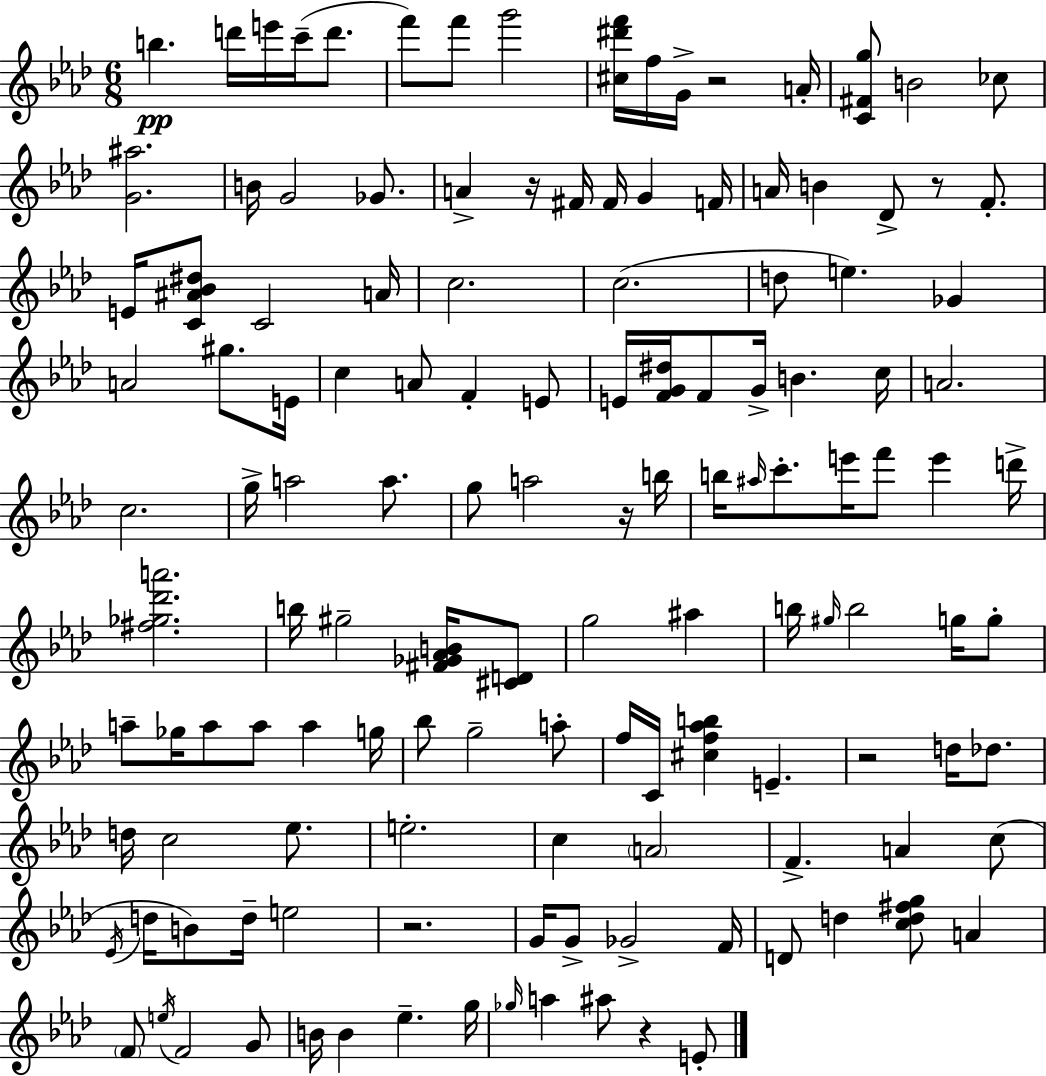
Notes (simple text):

B5/q. D6/s E6/s C6/s D6/e. F6/e F6/e G6/h [C#5,D#6,F6]/s F5/s G4/s R/h A4/s [C4,F#4,G5]/e B4/h Cb5/e [G4,A#5]/h. B4/s G4/h Gb4/e. A4/q R/s F#4/s F#4/s G4/q F4/s A4/s B4/q Db4/e R/e F4/e. E4/s [C4,A#4,Bb4,D#5]/e C4/h A4/s C5/h. C5/h. D5/e E5/q. Gb4/q A4/h G#5/e. E4/s C5/q A4/e F4/q E4/e E4/s [F4,G4,D#5]/s F4/e G4/s B4/q. C5/s A4/h. C5/h. G5/s A5/h A5/e. G5/e A5/h R/s B5/s B5/s {A#5/s} C6/e. E6/s F6/e E6/q D6/s [F#5,Gb5,Db6,A6]/h. B5/s G#5/h [F#4,Gb4,Ab4,B4]/s [C#4,D4]/e G5/h A#5/q B5/s {G#5/s} B5/h G5/s G5/e A5/e Gb5/s A5/e A5/e A5/q G5/s Bb5/e G5/h A5/e F5/s C4/s [C#5,F5,Ab5,B5]/q E4/q. R/h D5/s Db5/e. D5/s C5/h Eb5/e. E5/h. C5/q A4/h F4/q. A4/q C5/e {Eb4/s} D5/s B4/e D5/s E5/h R/h. G4/s G4/e Gb4/h F4/s D4/e D5/q [C5,D5,F#5,G5]/e A4/q F4/e {E5/s} F4/h G4/e B4/s B4/q Eb5/q. G5/s {Gb5/s} A5/q A#5/e R/q E4/e